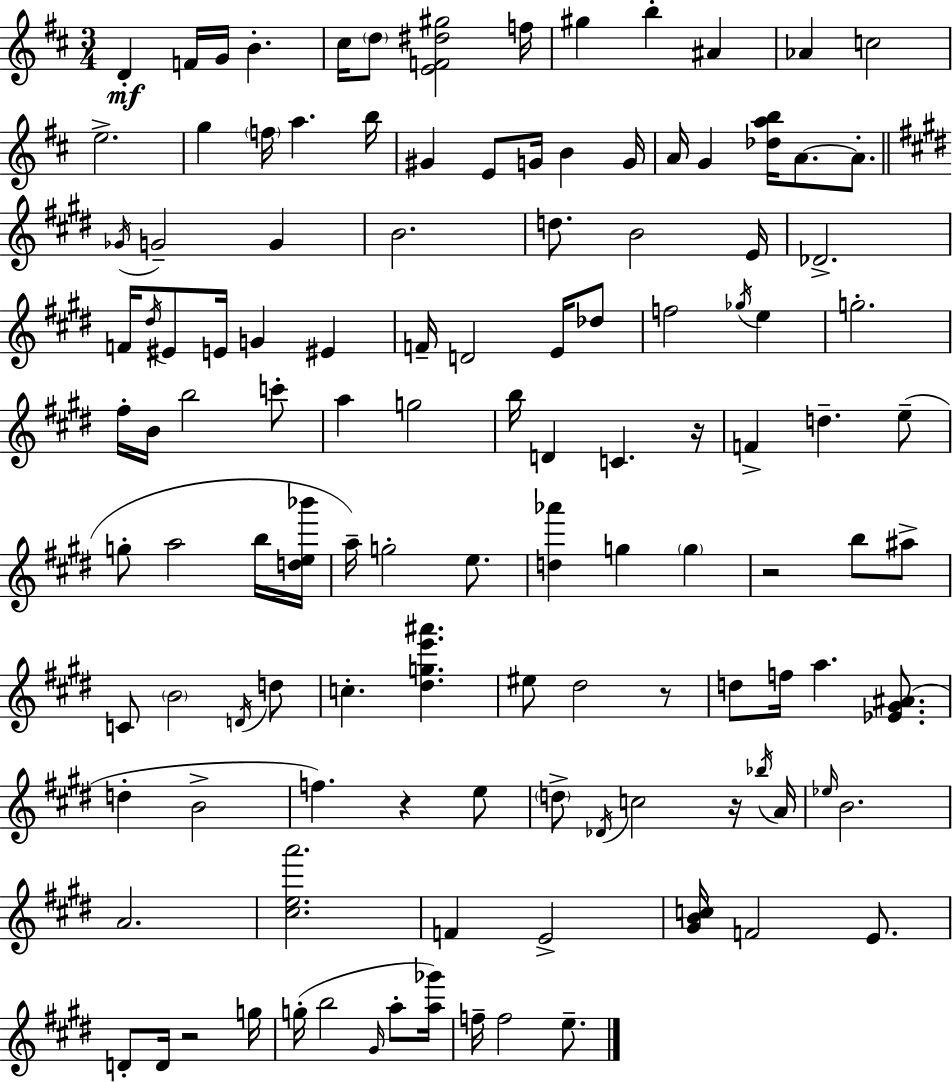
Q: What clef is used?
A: treble